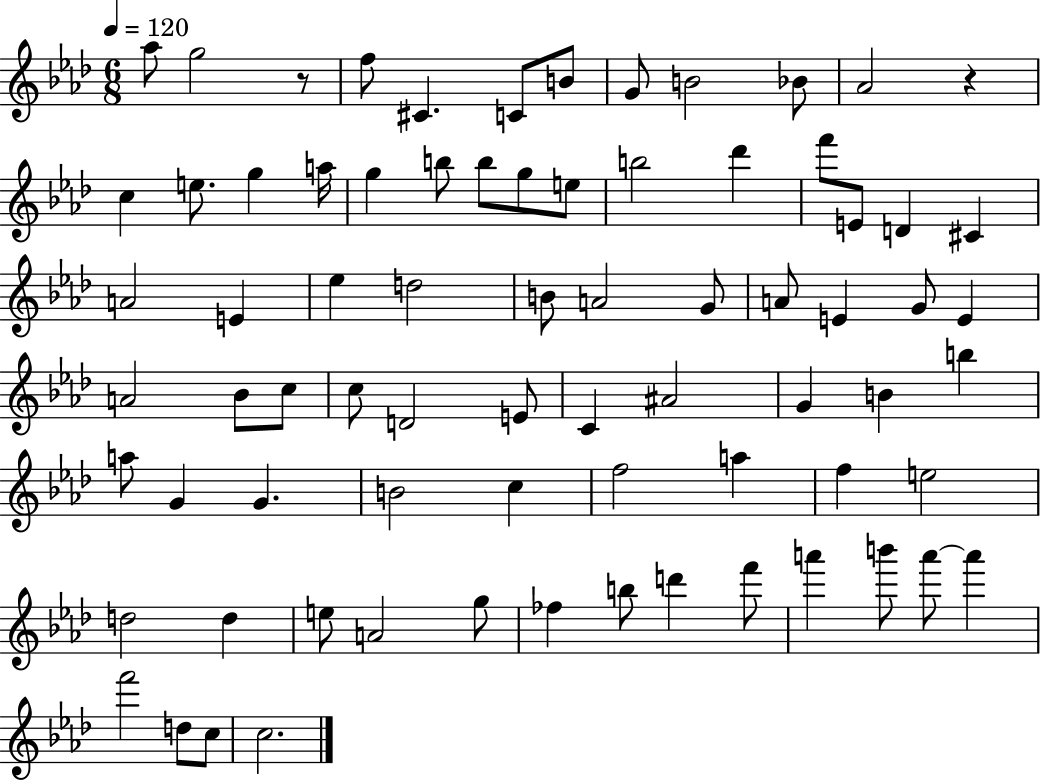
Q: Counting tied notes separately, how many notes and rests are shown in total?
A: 75